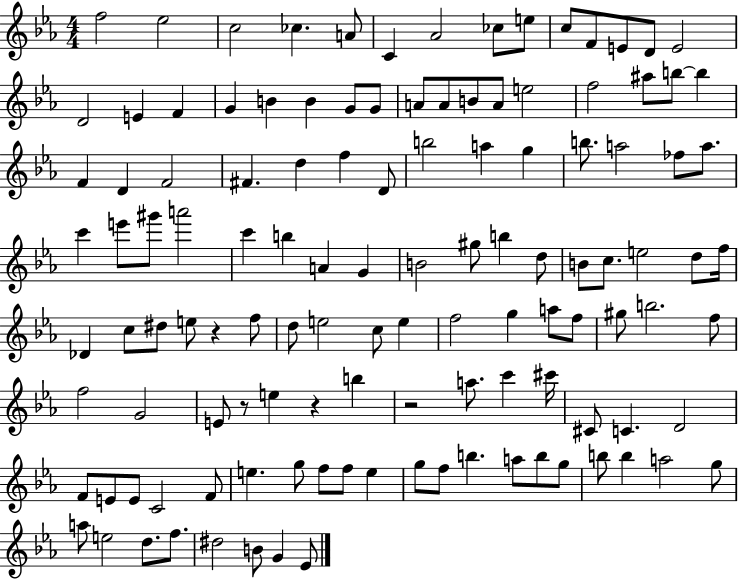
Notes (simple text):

F5/h Eb5/h C5/h Cb5/q. A4/e C4/q Ab4/h Cb5/e E5/e C5/e F4/e E4/e D4/e E4/h D4/h E4/q F4/q G4/q B4/q B4/q G4/e G4/e A4/e A4/e B4/e A4/e E5/h F5/h A#5/e B5/e B5/q F4/q D4/q F4/h F#4/q. D5/q F5/q D4/e B5/h A5/q G5/q B5/e. A5/h Fb5/e A5/e. C6/q E6/e G#6/e A6/h C6/q B5/q A4/q G4/q B4/h G#5/e B5/q D5/e B4/e C5/e. E5/h D5/e F5/s Db4/q C5/e D#5/e E5/e R/q F5/e D5/e E5/h C5/e E5/q F5/h G5/q A5/e F5/e G#5/e B5/h. F5/e F5/h G4/h E4/e R/e E5/q R/q B5/q R/h A5/e. C6/q C#6/s C#4/e C4/q. D4/h F4/e E4/e E4/e C4/h F4/e E5/q. G5/e F5/e F5/e E5/q G5/e F5/e B5/q. A5/e B5/e G5/e B5/e B5/q A5/h G5/e A5/e E5/h D5/e. F5/e. D#5/h B4/e G4/q Eb4/e